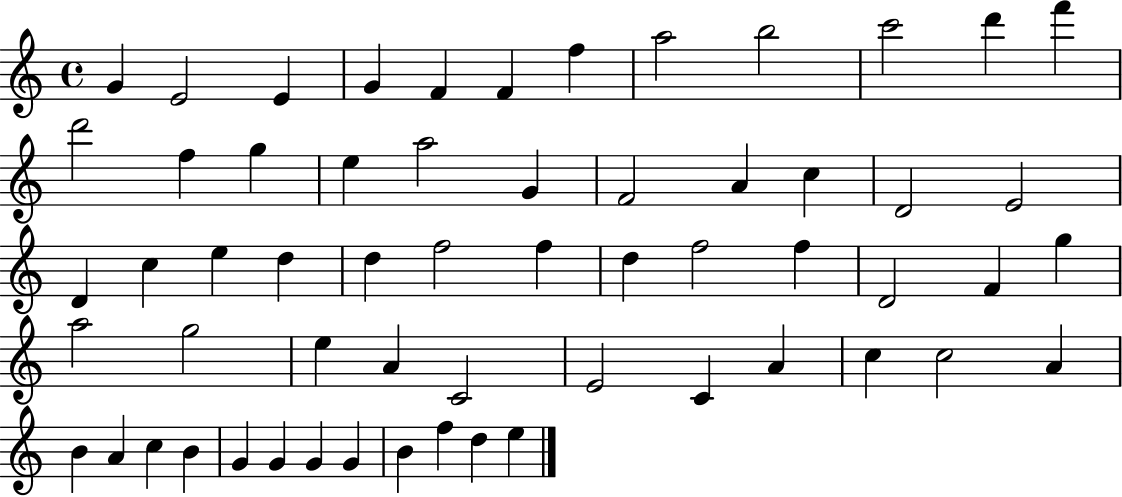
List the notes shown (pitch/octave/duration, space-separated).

G4/q E4/h E4/q G4/q F4/q F4/q F5/q A5/h B5/h C6/h D6/q F6/q D6/h F5/q G5/q E5/q A5/h G4/q F4/h A4/q C5/q D4/h E4/h D4/q C5/q E5/q D5/q D5/q F5/h F5/q D5/q F5/h F5/q D4/h F4/q G5/q A5/h G5/h E5/q A4/q C4/h E4/h C4/q A4/q C5/q C5/h A4/q B4/q A4/q C5/q B4/q G4/q G4/q G4/q G4/q B4/q F5/q D5/q E5/q